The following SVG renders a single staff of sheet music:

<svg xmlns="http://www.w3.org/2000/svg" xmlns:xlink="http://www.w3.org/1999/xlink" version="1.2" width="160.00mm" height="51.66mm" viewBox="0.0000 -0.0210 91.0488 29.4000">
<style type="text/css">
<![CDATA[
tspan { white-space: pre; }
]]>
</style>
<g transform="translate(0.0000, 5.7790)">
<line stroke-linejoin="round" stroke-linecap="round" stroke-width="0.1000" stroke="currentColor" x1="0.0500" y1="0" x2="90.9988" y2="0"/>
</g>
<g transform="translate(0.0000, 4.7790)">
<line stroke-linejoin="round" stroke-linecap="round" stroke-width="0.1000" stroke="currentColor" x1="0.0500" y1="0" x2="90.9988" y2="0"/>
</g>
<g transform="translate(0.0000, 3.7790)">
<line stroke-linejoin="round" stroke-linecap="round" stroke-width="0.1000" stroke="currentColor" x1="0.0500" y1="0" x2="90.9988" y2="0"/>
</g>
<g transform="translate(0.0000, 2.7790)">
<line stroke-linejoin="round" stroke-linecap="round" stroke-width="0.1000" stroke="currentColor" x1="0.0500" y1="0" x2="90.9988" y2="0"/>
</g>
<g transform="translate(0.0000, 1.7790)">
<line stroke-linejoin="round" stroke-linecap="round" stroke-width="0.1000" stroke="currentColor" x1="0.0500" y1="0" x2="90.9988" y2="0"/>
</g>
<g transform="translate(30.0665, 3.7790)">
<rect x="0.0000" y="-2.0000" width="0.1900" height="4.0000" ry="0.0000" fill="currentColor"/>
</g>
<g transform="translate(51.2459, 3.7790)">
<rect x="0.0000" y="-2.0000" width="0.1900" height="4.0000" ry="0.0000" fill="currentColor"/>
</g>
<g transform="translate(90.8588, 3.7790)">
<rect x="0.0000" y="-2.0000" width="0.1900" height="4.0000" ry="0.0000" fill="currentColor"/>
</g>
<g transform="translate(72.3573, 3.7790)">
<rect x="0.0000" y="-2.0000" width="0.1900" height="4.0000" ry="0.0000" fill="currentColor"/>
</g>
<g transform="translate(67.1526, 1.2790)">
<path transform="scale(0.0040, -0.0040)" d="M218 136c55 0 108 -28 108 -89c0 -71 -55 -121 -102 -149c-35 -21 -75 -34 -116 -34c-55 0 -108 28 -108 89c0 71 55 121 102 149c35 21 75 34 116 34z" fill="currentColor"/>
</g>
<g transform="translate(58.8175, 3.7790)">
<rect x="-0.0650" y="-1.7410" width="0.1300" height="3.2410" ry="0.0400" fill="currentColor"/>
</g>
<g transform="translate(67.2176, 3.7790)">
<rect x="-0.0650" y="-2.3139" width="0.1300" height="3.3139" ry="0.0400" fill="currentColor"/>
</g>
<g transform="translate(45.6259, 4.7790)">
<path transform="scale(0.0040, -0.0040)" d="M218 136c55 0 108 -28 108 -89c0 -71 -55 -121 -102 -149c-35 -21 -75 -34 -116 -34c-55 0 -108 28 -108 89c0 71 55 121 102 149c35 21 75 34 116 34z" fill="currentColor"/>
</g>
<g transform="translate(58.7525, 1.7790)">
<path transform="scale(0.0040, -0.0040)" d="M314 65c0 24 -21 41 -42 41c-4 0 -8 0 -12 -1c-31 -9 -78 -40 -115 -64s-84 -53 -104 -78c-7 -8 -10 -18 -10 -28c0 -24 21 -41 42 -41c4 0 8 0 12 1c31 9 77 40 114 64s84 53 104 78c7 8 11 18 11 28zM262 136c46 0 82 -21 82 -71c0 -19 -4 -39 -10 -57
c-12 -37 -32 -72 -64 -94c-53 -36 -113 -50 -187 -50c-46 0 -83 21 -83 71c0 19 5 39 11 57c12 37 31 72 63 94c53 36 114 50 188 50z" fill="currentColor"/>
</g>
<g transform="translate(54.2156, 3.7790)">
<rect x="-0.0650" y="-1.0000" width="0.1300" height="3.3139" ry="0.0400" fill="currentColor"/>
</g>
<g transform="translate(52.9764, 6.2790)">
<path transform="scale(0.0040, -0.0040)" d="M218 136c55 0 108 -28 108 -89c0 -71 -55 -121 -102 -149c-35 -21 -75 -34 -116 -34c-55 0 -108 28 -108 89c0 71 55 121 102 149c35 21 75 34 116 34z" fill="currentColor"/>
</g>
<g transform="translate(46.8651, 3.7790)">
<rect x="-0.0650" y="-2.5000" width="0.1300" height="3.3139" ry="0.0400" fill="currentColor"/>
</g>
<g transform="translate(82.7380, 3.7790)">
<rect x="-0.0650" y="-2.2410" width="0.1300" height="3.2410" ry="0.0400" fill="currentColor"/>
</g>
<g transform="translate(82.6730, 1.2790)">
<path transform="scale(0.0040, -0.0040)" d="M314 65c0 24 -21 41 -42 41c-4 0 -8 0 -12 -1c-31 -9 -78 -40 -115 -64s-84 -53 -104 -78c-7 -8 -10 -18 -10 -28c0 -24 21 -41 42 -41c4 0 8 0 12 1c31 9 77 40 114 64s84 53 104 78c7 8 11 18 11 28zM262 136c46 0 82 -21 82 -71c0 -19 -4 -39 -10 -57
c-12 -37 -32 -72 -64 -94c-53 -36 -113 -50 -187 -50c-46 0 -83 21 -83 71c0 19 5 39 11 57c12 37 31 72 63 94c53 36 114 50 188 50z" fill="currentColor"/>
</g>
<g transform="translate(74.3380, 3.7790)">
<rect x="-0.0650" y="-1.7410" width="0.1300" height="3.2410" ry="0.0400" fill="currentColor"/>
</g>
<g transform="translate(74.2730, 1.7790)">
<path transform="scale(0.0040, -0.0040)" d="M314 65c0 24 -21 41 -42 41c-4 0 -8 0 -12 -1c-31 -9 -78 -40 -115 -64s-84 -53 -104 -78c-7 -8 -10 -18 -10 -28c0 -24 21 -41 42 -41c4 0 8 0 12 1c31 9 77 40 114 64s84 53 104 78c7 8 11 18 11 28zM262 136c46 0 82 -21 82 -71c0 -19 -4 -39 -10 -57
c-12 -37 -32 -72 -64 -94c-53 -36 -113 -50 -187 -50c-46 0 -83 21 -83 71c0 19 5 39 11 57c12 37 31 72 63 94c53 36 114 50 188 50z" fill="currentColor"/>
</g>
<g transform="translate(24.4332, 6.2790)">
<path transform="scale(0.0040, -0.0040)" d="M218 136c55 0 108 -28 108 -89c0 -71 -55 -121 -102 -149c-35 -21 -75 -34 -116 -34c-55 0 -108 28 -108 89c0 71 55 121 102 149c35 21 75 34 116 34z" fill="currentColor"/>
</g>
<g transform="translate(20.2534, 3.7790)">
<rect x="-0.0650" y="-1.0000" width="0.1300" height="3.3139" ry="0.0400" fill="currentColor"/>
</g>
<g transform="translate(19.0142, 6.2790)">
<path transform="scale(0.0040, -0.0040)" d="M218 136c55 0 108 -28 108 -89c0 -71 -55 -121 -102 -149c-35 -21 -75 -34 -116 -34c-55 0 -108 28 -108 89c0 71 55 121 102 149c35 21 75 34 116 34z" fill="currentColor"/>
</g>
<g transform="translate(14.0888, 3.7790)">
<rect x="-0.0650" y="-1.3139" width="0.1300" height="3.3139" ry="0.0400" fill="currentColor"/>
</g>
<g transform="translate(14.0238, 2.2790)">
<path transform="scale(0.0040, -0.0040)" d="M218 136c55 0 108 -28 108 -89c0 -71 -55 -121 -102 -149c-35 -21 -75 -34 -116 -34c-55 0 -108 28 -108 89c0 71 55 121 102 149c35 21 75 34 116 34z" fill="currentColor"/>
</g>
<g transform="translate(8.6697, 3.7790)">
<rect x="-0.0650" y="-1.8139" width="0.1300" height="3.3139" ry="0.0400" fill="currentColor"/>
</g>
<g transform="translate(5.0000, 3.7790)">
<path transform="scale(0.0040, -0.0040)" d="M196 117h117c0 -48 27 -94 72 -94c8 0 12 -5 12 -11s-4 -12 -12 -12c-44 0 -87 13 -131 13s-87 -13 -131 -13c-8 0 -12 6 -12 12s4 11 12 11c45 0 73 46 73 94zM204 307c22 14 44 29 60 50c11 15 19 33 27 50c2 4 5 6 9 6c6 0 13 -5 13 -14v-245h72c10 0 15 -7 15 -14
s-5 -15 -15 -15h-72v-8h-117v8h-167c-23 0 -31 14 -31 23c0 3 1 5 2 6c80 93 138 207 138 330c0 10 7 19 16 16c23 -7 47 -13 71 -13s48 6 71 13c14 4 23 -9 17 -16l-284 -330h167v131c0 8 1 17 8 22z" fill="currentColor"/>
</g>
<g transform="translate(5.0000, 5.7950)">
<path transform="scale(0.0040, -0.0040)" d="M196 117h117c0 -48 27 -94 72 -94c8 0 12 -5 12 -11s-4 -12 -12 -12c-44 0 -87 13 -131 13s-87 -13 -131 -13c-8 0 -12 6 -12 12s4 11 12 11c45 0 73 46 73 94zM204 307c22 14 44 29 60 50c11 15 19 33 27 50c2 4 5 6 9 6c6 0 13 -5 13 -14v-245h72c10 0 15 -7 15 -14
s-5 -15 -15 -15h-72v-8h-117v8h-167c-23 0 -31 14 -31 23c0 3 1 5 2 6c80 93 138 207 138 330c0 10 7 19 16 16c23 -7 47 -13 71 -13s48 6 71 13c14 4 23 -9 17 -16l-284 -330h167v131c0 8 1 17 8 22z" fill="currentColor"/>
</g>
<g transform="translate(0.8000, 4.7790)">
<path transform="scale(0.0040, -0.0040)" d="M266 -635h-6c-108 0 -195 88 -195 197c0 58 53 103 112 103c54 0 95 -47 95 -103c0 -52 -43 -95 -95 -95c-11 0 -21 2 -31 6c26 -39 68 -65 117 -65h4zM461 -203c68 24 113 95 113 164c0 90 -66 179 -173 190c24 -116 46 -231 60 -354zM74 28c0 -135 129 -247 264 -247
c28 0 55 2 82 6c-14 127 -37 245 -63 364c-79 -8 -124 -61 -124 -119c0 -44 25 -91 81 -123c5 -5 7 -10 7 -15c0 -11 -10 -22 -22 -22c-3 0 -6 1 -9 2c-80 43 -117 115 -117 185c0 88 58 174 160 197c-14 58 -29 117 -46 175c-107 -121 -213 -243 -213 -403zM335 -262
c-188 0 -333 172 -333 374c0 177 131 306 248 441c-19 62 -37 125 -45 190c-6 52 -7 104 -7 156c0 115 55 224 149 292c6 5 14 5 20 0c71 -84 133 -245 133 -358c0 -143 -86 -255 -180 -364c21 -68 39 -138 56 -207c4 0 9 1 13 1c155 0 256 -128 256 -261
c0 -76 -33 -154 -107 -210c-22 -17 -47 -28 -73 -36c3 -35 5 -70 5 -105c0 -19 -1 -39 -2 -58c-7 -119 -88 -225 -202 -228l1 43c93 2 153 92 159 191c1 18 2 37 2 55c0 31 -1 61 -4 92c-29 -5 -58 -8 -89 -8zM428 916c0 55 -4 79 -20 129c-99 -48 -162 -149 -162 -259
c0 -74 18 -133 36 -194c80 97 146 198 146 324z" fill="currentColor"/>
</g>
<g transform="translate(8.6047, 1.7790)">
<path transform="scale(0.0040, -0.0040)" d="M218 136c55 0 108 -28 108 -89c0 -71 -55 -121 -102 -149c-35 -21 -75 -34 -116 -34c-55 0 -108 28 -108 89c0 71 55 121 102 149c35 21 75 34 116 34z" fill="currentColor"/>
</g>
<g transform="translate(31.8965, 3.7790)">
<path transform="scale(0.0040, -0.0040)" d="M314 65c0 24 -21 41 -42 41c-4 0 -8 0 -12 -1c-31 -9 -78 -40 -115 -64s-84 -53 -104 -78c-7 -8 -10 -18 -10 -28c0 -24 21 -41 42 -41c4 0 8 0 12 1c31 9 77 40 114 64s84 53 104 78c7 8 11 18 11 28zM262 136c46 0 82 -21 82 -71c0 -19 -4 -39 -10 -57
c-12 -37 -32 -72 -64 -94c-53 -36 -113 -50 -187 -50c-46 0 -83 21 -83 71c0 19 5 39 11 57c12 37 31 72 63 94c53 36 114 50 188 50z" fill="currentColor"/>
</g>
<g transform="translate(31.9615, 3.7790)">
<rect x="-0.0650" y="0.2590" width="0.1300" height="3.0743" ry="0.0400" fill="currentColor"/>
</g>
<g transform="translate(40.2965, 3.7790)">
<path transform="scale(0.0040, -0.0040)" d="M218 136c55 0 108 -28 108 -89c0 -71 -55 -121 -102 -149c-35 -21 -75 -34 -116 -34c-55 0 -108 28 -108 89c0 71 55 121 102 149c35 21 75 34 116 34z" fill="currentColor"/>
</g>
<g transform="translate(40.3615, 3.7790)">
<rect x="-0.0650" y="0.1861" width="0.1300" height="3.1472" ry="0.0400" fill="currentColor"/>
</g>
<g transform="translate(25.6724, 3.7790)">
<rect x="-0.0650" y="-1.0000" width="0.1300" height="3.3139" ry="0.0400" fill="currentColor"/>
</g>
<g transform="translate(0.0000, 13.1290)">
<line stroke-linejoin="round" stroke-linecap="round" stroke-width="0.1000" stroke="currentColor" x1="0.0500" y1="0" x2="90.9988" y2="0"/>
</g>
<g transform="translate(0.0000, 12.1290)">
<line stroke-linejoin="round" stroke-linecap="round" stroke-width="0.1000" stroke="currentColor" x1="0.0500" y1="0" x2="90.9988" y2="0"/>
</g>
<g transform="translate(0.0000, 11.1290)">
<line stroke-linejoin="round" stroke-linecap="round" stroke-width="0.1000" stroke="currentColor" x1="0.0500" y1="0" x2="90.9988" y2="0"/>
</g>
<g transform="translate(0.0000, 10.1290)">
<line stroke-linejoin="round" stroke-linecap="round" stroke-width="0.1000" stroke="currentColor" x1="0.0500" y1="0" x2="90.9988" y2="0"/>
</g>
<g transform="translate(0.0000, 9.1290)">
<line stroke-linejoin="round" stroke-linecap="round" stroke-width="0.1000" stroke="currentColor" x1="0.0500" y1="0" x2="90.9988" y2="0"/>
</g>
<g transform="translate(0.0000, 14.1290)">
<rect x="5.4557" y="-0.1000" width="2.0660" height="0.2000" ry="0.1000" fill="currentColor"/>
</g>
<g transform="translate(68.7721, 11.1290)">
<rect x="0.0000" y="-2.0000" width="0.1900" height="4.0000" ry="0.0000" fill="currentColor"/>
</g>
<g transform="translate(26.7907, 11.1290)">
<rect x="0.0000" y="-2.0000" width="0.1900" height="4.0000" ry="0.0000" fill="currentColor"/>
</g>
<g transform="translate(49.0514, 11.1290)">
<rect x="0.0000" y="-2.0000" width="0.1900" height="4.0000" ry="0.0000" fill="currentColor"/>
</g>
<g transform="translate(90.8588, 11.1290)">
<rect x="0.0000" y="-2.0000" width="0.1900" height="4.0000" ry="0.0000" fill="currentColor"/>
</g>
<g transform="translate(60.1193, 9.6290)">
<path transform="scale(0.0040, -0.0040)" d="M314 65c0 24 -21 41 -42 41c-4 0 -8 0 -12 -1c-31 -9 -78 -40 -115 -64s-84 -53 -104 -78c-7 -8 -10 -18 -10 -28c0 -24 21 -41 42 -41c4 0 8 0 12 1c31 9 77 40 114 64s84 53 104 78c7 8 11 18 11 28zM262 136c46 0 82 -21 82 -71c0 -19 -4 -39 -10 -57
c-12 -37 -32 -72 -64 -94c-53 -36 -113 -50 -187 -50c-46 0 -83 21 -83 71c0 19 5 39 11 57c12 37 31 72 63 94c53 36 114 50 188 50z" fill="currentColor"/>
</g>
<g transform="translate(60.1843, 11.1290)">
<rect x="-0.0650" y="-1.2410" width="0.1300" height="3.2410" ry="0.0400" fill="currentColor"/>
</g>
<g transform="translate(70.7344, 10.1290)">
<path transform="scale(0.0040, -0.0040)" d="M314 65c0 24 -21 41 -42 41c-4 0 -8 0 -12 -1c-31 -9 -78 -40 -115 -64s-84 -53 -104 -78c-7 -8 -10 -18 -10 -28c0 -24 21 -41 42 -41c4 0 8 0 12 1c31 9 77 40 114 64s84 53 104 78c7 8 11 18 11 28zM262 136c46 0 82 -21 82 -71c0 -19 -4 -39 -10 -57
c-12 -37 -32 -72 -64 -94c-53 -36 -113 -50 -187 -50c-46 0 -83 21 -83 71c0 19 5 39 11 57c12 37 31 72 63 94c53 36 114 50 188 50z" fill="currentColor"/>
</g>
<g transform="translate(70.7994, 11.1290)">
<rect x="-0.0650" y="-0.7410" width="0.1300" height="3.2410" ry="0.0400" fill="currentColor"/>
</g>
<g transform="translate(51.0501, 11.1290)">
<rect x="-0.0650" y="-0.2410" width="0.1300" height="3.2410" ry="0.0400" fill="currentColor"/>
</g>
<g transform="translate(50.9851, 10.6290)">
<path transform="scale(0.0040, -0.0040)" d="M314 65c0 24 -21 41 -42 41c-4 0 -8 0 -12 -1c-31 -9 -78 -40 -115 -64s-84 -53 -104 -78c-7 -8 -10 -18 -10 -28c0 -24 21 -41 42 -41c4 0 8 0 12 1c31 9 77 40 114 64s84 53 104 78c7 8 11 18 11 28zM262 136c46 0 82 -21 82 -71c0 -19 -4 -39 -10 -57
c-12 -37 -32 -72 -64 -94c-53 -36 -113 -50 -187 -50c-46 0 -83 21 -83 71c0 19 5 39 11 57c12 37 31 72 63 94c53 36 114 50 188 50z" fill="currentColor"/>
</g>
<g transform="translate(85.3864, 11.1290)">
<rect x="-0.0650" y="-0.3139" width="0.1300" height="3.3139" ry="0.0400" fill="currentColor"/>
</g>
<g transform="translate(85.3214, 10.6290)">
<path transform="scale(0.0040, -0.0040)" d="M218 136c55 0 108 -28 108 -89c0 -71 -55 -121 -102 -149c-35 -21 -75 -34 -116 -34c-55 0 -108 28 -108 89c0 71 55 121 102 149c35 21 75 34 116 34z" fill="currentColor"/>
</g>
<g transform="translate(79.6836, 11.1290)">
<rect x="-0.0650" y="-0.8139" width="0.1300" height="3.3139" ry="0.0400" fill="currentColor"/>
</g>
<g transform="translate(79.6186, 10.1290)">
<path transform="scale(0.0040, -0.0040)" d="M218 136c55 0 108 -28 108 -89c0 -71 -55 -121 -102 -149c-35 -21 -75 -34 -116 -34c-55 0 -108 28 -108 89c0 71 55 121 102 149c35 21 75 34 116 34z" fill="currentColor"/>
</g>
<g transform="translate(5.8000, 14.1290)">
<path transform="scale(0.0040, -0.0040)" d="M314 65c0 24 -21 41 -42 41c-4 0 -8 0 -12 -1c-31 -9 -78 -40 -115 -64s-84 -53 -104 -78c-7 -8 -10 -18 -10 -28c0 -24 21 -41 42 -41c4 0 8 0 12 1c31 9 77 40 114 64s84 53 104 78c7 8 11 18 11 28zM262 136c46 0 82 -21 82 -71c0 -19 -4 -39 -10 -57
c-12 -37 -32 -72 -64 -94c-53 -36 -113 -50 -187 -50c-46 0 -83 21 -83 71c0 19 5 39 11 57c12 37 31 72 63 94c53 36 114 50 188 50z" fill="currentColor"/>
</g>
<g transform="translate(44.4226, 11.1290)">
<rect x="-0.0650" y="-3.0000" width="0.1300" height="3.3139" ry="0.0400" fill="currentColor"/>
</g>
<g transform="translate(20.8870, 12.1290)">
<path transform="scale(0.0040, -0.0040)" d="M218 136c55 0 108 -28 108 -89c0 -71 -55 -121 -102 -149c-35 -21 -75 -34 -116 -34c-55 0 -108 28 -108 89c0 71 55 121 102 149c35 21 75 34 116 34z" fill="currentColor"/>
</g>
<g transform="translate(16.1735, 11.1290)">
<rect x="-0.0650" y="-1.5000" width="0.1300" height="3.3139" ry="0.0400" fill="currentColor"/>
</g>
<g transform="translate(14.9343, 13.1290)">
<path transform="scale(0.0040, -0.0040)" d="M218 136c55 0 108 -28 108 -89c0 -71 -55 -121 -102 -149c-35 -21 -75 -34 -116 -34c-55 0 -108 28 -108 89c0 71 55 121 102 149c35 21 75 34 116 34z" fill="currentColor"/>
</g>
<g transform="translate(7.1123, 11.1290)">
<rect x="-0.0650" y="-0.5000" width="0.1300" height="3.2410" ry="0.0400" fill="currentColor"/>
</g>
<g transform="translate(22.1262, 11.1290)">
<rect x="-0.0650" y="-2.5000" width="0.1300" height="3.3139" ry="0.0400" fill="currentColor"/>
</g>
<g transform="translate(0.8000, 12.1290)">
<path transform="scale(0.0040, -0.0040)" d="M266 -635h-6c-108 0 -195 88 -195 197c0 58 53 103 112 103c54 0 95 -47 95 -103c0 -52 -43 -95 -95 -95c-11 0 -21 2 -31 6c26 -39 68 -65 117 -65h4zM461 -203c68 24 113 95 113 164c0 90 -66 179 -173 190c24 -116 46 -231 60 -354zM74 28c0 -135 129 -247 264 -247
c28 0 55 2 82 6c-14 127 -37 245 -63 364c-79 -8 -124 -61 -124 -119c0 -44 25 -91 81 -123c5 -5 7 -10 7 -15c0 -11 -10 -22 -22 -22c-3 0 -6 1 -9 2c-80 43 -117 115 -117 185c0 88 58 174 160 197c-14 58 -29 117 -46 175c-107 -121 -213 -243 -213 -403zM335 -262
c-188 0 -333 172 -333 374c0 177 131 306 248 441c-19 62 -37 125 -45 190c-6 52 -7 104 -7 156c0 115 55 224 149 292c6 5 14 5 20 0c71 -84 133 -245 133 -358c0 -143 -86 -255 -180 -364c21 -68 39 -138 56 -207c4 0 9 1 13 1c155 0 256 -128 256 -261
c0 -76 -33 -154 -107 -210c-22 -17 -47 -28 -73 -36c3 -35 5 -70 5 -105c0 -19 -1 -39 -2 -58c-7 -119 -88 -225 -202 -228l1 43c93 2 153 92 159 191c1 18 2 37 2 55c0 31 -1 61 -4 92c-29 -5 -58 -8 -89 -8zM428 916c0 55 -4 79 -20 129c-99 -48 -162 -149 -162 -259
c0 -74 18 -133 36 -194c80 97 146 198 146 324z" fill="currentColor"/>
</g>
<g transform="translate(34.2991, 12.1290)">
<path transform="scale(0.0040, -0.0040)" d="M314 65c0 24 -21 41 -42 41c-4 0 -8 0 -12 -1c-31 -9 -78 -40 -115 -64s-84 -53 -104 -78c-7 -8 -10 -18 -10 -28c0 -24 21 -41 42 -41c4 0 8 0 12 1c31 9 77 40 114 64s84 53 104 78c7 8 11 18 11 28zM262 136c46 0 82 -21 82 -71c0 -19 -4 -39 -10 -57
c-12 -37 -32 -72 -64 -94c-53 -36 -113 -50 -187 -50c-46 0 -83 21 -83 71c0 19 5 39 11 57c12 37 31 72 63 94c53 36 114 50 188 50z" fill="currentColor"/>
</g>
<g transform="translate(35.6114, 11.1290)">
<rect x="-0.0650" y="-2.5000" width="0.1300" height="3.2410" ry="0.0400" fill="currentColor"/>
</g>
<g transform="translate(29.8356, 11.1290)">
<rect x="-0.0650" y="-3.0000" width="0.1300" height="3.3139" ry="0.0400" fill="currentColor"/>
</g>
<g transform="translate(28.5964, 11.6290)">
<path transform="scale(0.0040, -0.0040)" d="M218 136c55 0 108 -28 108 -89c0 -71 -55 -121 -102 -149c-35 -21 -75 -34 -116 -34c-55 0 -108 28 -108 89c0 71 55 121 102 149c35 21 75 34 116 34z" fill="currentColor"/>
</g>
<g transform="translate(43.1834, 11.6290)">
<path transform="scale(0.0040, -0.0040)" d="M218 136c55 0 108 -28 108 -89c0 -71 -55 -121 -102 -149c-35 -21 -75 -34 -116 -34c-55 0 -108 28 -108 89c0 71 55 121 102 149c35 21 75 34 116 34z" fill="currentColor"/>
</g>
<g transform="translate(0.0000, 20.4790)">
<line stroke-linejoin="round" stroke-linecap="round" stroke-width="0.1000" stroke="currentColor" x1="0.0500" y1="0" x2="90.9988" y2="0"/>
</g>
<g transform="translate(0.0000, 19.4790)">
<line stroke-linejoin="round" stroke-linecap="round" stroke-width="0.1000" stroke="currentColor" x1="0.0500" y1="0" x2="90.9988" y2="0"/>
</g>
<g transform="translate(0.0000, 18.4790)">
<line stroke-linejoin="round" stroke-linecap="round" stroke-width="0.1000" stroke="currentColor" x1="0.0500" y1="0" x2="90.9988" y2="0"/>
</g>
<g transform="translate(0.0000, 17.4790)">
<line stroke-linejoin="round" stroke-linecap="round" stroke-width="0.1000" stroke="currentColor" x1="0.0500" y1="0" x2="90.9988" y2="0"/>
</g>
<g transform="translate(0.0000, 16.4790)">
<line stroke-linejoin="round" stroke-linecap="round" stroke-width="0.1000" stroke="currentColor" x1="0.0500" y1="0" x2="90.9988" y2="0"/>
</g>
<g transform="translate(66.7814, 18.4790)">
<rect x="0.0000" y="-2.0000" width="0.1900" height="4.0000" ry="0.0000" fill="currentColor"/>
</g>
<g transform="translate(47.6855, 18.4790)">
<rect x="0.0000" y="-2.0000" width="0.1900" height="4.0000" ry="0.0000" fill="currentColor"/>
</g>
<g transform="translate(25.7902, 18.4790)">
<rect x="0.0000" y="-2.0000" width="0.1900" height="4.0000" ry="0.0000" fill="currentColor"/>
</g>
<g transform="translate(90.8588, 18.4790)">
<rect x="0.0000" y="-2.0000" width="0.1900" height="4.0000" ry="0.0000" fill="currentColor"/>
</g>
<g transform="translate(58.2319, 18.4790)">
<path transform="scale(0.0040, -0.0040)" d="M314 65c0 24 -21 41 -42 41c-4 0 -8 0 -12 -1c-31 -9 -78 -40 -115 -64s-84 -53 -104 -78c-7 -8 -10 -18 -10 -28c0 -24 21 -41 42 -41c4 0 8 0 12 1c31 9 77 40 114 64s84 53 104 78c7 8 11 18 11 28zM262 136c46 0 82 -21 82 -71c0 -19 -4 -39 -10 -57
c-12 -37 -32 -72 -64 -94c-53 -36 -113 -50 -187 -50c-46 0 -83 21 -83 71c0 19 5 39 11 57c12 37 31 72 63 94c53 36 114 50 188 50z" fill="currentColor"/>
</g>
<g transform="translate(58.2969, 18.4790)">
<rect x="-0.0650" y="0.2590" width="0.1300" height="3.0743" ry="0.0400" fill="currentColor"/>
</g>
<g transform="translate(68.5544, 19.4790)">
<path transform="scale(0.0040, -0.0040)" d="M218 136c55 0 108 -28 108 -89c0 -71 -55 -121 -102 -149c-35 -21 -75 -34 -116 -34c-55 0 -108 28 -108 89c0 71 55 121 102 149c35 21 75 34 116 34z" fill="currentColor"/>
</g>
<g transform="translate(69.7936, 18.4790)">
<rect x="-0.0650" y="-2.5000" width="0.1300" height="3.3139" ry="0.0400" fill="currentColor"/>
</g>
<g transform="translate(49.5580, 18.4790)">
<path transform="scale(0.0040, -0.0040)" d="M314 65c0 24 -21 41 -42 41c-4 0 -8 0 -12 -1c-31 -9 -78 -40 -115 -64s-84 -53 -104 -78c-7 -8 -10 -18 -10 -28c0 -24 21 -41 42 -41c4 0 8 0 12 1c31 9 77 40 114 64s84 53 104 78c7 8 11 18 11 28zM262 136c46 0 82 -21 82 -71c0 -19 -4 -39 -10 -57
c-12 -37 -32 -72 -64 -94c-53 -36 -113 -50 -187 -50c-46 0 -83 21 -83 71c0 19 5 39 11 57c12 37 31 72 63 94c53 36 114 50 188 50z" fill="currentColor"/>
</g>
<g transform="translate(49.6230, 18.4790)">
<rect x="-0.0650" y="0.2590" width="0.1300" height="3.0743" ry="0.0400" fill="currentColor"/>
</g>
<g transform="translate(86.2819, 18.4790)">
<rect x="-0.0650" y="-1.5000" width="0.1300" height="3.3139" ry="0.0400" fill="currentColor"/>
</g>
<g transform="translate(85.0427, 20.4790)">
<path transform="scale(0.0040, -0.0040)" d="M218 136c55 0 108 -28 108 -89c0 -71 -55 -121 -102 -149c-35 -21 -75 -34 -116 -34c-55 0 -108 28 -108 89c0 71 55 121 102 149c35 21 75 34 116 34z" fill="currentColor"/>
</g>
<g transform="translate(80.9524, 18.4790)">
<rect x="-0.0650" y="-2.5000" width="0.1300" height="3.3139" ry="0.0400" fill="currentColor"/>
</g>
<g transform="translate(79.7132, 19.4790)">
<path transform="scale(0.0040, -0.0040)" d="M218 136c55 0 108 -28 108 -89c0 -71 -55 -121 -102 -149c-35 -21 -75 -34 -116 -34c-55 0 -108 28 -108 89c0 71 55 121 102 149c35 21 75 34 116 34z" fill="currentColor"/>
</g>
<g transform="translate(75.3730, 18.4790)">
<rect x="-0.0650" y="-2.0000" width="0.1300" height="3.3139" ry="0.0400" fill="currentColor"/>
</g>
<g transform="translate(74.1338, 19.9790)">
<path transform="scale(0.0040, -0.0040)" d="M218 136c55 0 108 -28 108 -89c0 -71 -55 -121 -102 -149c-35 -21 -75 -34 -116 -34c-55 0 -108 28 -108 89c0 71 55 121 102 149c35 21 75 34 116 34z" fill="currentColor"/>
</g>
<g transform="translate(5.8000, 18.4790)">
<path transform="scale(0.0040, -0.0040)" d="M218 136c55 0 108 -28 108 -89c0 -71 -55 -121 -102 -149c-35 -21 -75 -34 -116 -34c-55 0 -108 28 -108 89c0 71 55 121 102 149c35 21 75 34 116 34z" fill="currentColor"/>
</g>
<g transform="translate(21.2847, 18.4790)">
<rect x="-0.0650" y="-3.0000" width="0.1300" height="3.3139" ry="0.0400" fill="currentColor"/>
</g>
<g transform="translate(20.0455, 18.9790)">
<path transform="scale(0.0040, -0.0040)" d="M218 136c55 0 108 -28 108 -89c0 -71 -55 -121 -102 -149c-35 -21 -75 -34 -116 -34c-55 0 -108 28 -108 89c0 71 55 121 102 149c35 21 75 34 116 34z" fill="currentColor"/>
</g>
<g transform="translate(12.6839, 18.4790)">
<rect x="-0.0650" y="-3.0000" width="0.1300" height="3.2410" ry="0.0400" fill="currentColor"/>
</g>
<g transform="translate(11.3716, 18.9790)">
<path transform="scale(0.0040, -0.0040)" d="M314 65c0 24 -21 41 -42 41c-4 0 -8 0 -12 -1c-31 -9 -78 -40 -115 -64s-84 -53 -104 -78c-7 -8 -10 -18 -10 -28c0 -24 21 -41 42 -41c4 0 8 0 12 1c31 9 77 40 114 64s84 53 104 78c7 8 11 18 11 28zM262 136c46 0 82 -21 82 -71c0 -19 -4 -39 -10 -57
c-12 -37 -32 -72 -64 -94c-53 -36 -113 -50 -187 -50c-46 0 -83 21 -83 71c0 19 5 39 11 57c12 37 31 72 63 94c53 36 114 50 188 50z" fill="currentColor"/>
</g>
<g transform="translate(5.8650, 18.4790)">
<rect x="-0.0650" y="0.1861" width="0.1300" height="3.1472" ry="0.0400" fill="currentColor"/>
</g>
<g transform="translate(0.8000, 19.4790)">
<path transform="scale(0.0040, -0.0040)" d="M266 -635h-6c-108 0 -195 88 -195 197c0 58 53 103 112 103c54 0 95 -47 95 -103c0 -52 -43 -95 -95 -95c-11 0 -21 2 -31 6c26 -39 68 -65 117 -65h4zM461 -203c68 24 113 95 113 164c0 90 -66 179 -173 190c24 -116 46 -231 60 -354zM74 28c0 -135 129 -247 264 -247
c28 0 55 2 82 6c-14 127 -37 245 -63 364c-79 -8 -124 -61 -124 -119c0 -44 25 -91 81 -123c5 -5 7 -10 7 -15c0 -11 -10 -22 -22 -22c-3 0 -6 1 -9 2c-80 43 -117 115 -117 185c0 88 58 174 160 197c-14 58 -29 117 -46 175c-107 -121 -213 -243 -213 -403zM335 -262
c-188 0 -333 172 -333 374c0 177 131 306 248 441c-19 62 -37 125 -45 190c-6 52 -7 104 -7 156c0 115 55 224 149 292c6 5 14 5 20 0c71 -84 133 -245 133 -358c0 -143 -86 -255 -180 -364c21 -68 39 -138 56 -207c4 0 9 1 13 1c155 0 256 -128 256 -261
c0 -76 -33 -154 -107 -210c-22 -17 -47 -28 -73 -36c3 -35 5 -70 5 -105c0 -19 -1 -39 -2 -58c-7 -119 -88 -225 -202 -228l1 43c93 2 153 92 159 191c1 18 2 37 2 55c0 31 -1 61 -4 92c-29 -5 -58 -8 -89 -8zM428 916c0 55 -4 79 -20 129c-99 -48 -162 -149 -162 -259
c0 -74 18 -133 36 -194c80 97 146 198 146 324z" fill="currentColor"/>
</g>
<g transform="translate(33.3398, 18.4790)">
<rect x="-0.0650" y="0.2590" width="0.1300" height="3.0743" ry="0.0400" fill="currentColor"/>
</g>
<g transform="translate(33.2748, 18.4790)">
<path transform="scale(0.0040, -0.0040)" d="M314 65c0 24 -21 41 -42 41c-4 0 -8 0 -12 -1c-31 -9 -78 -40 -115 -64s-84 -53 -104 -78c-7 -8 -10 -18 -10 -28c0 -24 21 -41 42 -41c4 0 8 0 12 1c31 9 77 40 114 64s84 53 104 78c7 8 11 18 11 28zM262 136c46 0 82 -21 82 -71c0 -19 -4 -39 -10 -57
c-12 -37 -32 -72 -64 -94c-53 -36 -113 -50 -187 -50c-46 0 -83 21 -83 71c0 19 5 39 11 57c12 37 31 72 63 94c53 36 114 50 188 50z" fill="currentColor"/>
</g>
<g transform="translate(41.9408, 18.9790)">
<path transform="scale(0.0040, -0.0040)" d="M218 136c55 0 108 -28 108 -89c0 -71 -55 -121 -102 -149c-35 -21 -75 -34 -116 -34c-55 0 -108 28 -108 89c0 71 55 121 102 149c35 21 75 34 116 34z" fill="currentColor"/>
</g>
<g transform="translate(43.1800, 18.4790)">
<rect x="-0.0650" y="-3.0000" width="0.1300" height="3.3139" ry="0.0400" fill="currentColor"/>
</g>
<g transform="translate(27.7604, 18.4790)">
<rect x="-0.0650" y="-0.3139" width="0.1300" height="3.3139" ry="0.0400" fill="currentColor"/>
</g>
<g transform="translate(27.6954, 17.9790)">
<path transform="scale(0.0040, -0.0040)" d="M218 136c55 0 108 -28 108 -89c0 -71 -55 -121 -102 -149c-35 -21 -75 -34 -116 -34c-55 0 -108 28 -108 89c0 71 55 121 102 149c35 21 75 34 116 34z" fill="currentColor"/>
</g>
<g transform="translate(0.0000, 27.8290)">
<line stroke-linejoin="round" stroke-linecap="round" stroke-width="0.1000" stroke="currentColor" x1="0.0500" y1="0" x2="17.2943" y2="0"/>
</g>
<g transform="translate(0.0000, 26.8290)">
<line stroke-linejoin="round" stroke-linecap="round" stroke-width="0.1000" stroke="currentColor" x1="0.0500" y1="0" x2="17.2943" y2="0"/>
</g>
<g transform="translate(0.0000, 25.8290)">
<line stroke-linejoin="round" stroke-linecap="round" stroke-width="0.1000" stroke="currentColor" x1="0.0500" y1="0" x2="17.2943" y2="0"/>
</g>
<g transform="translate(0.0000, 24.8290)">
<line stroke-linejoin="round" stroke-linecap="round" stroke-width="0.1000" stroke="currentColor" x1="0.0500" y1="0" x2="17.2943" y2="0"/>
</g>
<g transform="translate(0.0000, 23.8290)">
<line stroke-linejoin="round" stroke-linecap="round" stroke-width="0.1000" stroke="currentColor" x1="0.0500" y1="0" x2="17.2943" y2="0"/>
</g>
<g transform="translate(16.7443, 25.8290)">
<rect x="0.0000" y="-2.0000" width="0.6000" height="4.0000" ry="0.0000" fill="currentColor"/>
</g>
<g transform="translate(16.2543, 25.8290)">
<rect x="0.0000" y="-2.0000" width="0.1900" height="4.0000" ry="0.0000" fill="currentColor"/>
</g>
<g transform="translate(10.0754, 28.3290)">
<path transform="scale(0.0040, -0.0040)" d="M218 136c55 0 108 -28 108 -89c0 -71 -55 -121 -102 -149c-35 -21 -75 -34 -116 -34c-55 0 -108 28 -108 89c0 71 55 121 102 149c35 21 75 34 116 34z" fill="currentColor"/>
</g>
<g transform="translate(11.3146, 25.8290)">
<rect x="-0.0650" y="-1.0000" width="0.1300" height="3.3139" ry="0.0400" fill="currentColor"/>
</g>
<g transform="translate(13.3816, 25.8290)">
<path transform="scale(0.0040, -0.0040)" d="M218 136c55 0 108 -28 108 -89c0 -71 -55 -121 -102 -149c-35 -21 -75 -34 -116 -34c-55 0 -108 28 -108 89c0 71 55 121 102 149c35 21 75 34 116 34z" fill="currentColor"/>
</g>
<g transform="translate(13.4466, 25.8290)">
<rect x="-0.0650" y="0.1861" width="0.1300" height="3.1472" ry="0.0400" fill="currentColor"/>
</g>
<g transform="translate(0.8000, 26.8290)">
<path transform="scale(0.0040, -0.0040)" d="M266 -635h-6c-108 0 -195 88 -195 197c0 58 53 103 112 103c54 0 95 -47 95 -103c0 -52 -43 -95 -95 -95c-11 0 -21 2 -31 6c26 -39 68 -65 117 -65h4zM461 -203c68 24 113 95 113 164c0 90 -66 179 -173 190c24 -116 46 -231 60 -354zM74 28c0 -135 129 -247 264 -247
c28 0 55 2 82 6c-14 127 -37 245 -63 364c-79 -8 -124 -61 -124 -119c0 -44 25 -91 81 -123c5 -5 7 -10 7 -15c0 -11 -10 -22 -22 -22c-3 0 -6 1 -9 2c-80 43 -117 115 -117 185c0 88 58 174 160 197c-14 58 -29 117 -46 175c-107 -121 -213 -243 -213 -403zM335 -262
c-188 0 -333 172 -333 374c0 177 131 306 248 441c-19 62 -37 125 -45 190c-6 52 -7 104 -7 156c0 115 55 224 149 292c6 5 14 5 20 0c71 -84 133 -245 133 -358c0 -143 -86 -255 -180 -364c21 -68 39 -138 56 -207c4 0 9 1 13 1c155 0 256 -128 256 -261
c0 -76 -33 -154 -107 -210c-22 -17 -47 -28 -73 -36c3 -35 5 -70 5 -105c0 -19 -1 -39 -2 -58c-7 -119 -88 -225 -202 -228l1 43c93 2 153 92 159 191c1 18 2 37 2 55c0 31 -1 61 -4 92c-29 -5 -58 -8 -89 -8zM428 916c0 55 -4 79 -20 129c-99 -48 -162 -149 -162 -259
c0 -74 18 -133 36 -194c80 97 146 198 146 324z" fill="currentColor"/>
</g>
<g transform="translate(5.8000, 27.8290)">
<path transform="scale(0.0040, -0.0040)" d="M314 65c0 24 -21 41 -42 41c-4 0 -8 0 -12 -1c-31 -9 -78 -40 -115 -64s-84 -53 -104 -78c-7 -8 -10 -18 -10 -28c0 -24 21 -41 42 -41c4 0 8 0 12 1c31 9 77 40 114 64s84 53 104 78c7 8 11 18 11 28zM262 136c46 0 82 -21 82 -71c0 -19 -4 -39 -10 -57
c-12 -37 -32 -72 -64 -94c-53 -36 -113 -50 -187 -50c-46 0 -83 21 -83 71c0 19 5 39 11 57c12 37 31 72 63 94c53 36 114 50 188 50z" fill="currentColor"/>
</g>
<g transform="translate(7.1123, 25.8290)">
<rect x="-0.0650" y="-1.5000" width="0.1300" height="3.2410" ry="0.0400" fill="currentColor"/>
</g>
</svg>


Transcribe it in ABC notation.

X:1
T:
M:4/4
L:1/8
K:C
f2 e2 D2 D2 | B4 B2 G2 | D2 f4 g2 | f4 g4 |
C4 E2 G2 | A2 G4 A2 | c4 e4 | d4 d2 c2 |
B2 A4 A2 | c2 B4 A2 | B4 B4 | G2 F2 G2 E2 |
E4 D2 B2 |]